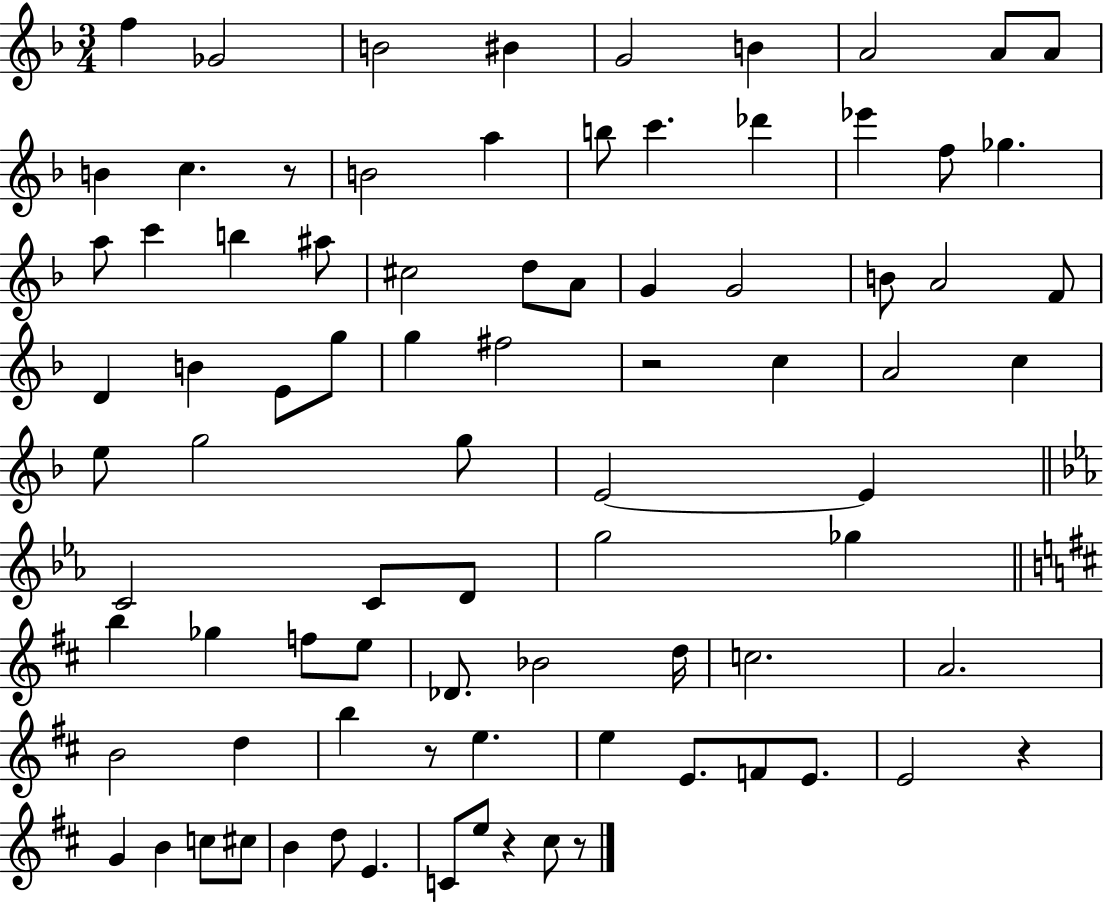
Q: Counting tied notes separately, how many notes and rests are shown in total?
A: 84